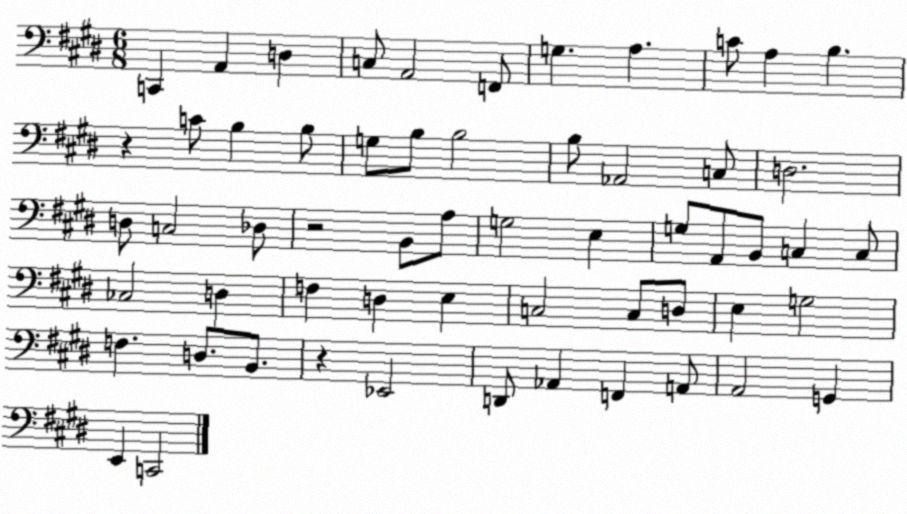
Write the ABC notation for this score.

X:1
T:
M:6/8
L:1/8
K:E clef=bass
=C,,2 A,,2 =D,2 | =C, A,,4 =F,, | =G,3 A,3 | =C A,2 B,3 |
z2 =C B,2 B, | =G, B, B,4 | B, _A,,4 =C, | =D,6 |
=D, =C,4 _D, | z4 B,, A, | =G,4 E,2 | =G, A,, B,, =C,2 =C, |
_C,4 =D,2 | =F,2 =D,2 E,2 | =C,4 =C, =D, | E,2 =G,4 |
=F,3 =D,3/2 B,,3/2 | z2 _E,,4 | =D,, _A,,2 =F,,2 =A,, | A,,4 =G,,2 |
E,,2 =C,,4 |]